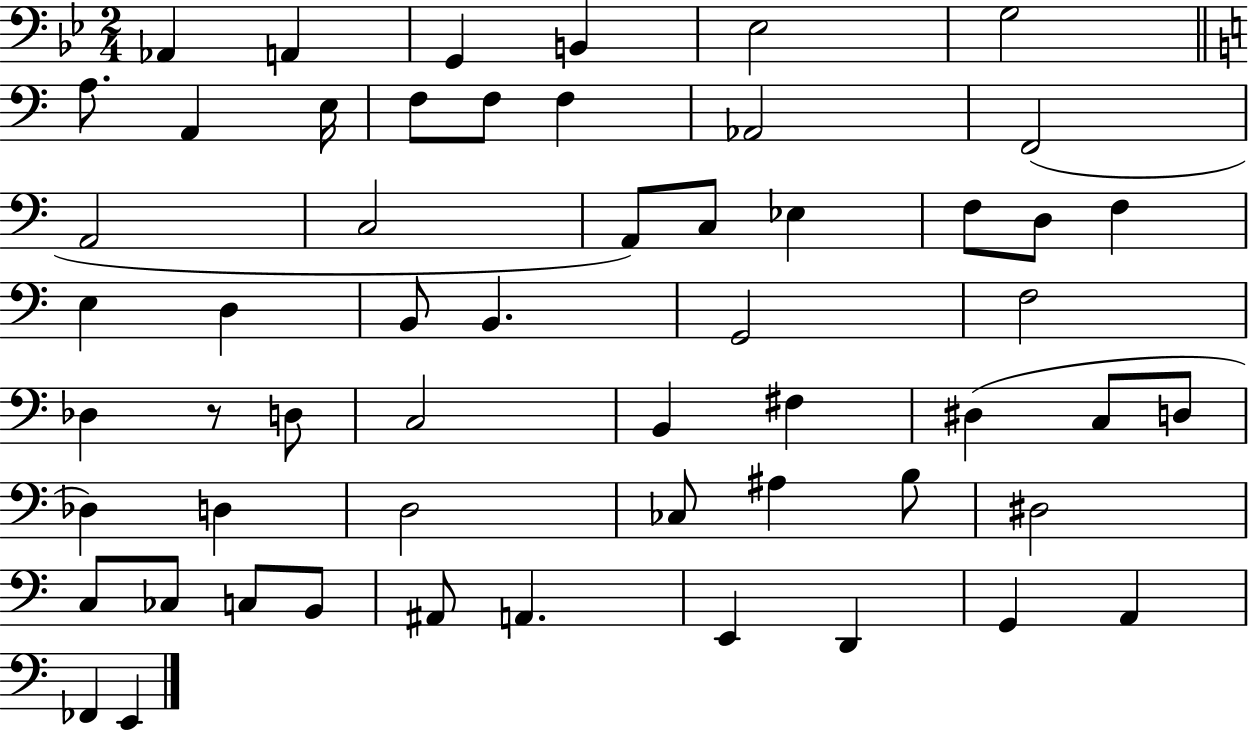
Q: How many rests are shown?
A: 1